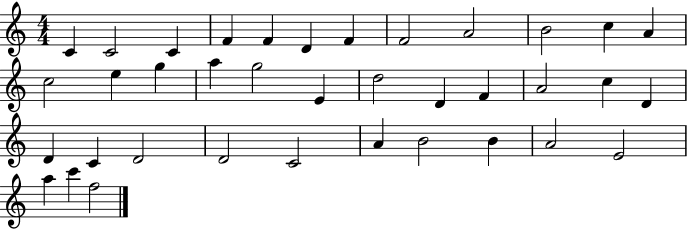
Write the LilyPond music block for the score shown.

{
  \clef treble
  \numericTimeSignature
  \time 4/4
  \key c \major
  c'4 c'2 c'4 | f'4 f'4 d'4 f'4 | f'2 a'2 | b'2 c''4 a'4 | \break c''2 e''4 g''4 | a''4 g''2 e'4 | d''2 d'4 f'4 | a'2 c''4 d'4 | \break d'4 c'4 d'2 | d'2 c'2 | a'4 b'2 b'4 | a'2 e'2 | \break a''4 c'''4 f''2 | \bar "|."
}